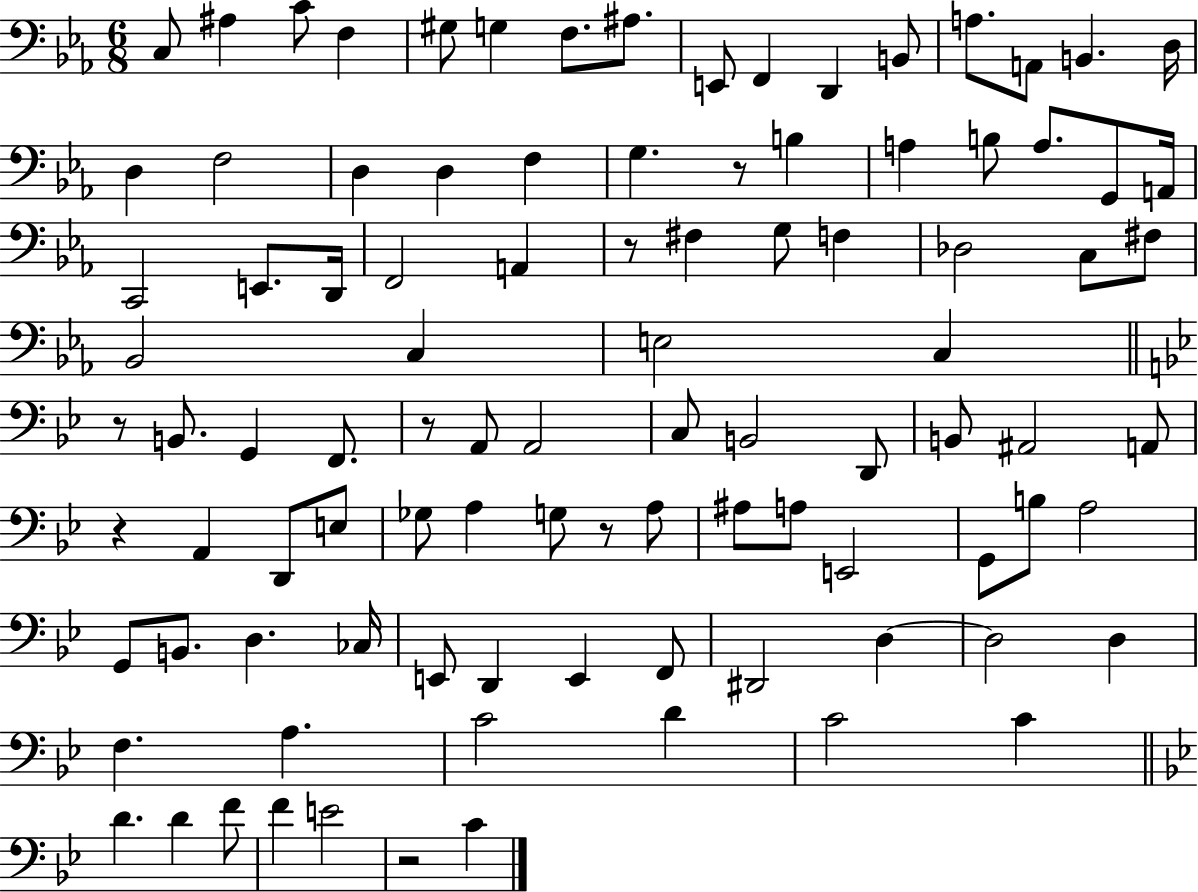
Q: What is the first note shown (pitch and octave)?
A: C3